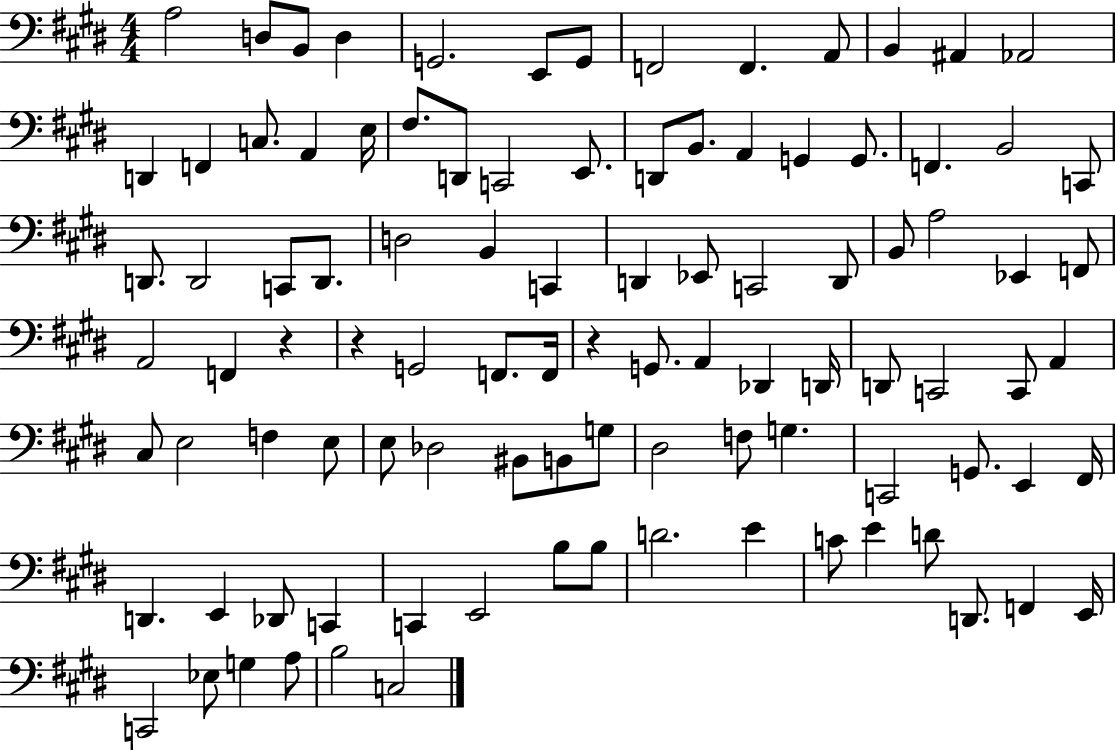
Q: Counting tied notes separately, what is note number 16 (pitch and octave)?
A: C3